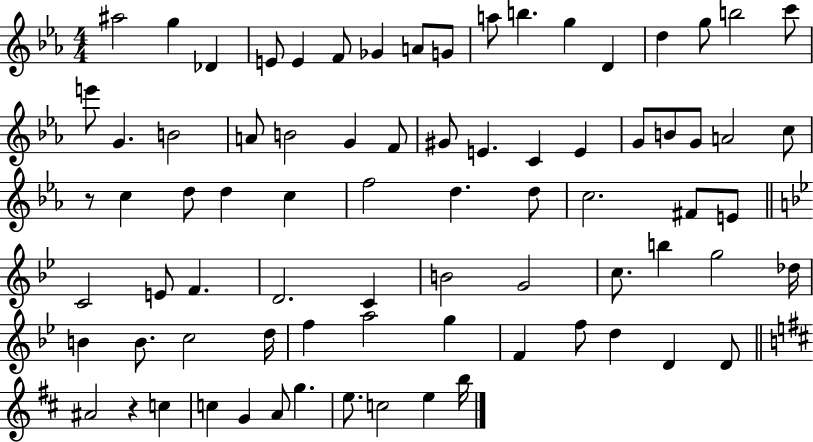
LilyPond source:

{
  \clef treble
  \numericTimeSignature
  \time 4/4
  \key ees \major
  ais''2 g''4 des'4 | e'8 e'4 f'8 ges'4 a'8 g'8 | a''8 b''4. g''4 d'4 | d''4 g''8 b''2 c'''8 | \break e'''8 g'4. b'2 | a'8 b'2 g'4 f'8 | gis'8 e'4. c'4 e'4 | g'8 b'8 g'8 a'2 c''8 | \break r8 c''4 d''8 d''4 c''4 | f''2 d''4. d''8 | c''2. fis'8 e'8 | \bar "||" \break \key g \minor c'2 e'8 f'4. | d'2. c'4 | b'2 g'2 | c''8. b''4 g''2 des''16 | \break b'4 b'8. c''2 d''16 | f''4 a''2 g''4 | f'4 f''8 d''4 d'4 d'8 | \bar "||" \break \key d \major ais'2 r4 c''4 | c''4 g'4 a'8 g''4. | e''8. c''2 e''4 b''16 | \bar "|."
}